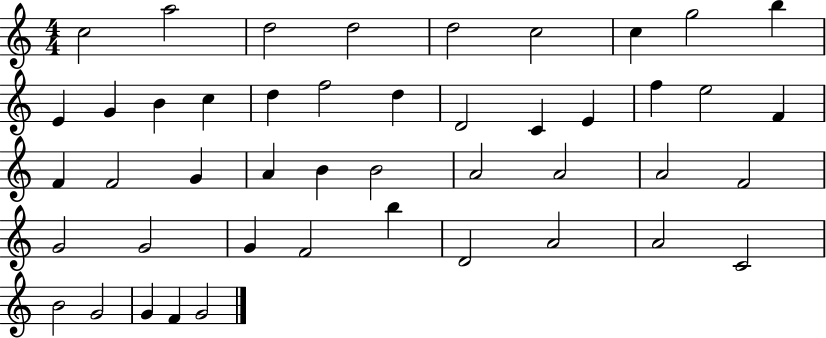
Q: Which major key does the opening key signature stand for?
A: C major